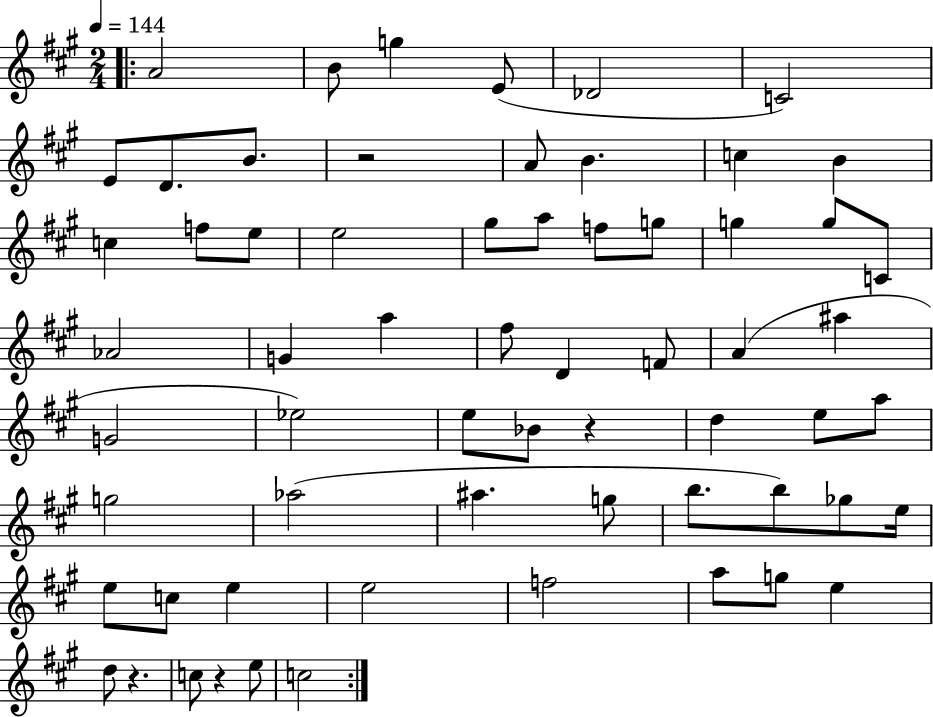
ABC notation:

X:1
T:
M:2/4
L:1/8
Q:1/4=144
K:A
|: A4 | B =g2 (E | _D4 | =C4) |
E D3/2 B3/2 | z4 | A B3 | =c2 B2 |
=c2 =f e | e4 | g a =f =g | =g2 =g =C |
_A4 | =G2 a2 | f D2 =F | (A2 ^a2 |
=G4 | _e4) | e _B z2 | d2 e a |
=g4 | (_a4 | ^a3 =g | b3/2 b) _g e/2 |
e =c e2 | e4 | =f4 | a =g e2 |
d z3 | =c z2 e | =c4 :|